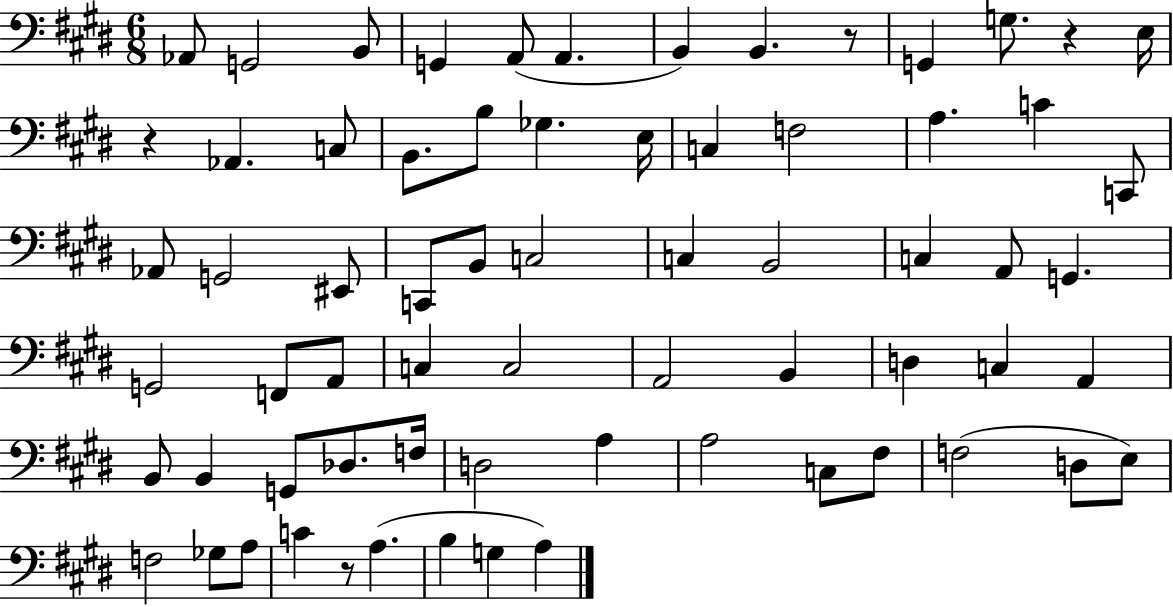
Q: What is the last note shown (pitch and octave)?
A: A3